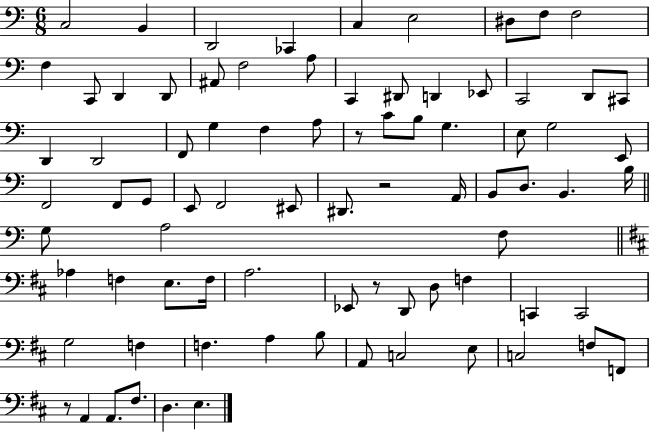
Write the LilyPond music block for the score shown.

{
  \clef bass
  \numericTimeSignature
  \time 6/8
  \key c \major
  c2 b,4 | d,2 ces,4 | c4 e2 | dis8 f8 f2 | \break f4 c,8 d,4 d,8 | ais,8 f2 a8 | c,4 dis,8 d,4 ees,8 | c,2 d,8 cis,8 | \break d,4 d,2 | f,8 g4 f4 a8 | r8 c'8 b8 g4. | e8 g2 e,8 | \break f,2 f,8 g,8 | e,8 f,2 eis,8 | dis,8. r2 a,16 | b,8 d8. b,4. b16 | \break \bar "||" \break \key c \major g8 a2 f8 | \bar "||" \break \key d \major aes4 f4 e8. f16 | a2. | ees,8 r8 d,8 d8 f4 | c,4 c,2 | \break g2 f4 | f4. a4 b8 | a,8 c2 e8 | c2 f8 f,8 | \break r8 a,4 a,8. fis8. | d4. e4. | \bar "|."
}